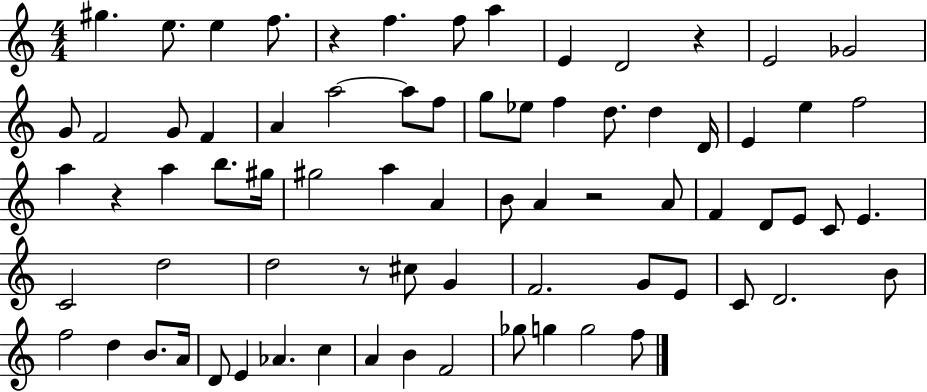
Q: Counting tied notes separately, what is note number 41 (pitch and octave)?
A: E4